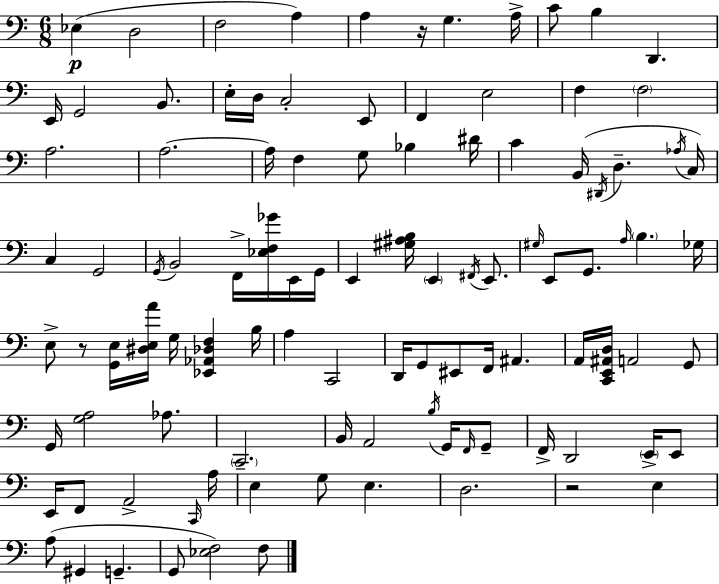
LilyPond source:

{
  \clef bass
  \numericTimeSignature
  \time 6/8
  \key c \major
  ees4(\p d2 | f2 a4) | a4 r16 g4. a16-> | c'8 b4 d,4. | \break e,16 g,2 b,8. | e16-. d16 c2-. e,8 | f,4 e2 | f4 \parenthesize f2 | \break a2. | a2.~ | a16 f4 g8 bes4 dis'16 | c'4 b,16( \acciaccatura { dis,16 } d4.-- \acciaccatura { aes16 }) c16 | \break c4 g,2 | \acciaccatura { g,16 } b,2 f,16-> <ees f ges'>16 e,16 g,16 | e,4 <gis ais b>16 \parenthesize e,4 \acciaccatura { fis,16 } e,8. | \grace { gis16 } e,8 g,8. \grace { a16 } \parenthesize b4. ges16 | \break e8-> r8 <g, e>16 <dis e a'>16 g16 <ees, aes, des f>4 b16 | a4 c,2 | d,16 g,8 eis,8 f,16 ais,4. | a,16 <c, e, ais, d>16 a,2 g,8 | \break g,16 <g a>2 aes8. | \parenthesize c,2.-- | b,16 a,2 \acciaccatura { b16 } g,16 \grace { f,16 } g,8-- | f,16-> d,2 \parenthesize e,16-> e,8 | \break e,16 f,8 a,2-> \grace { c,16 } a16 | e4 g8 e4. | d2. | r2 e4 | \break a8( gis,4 g,4.-- | g,8 <ees f>2) f8 | \bar "|."
}